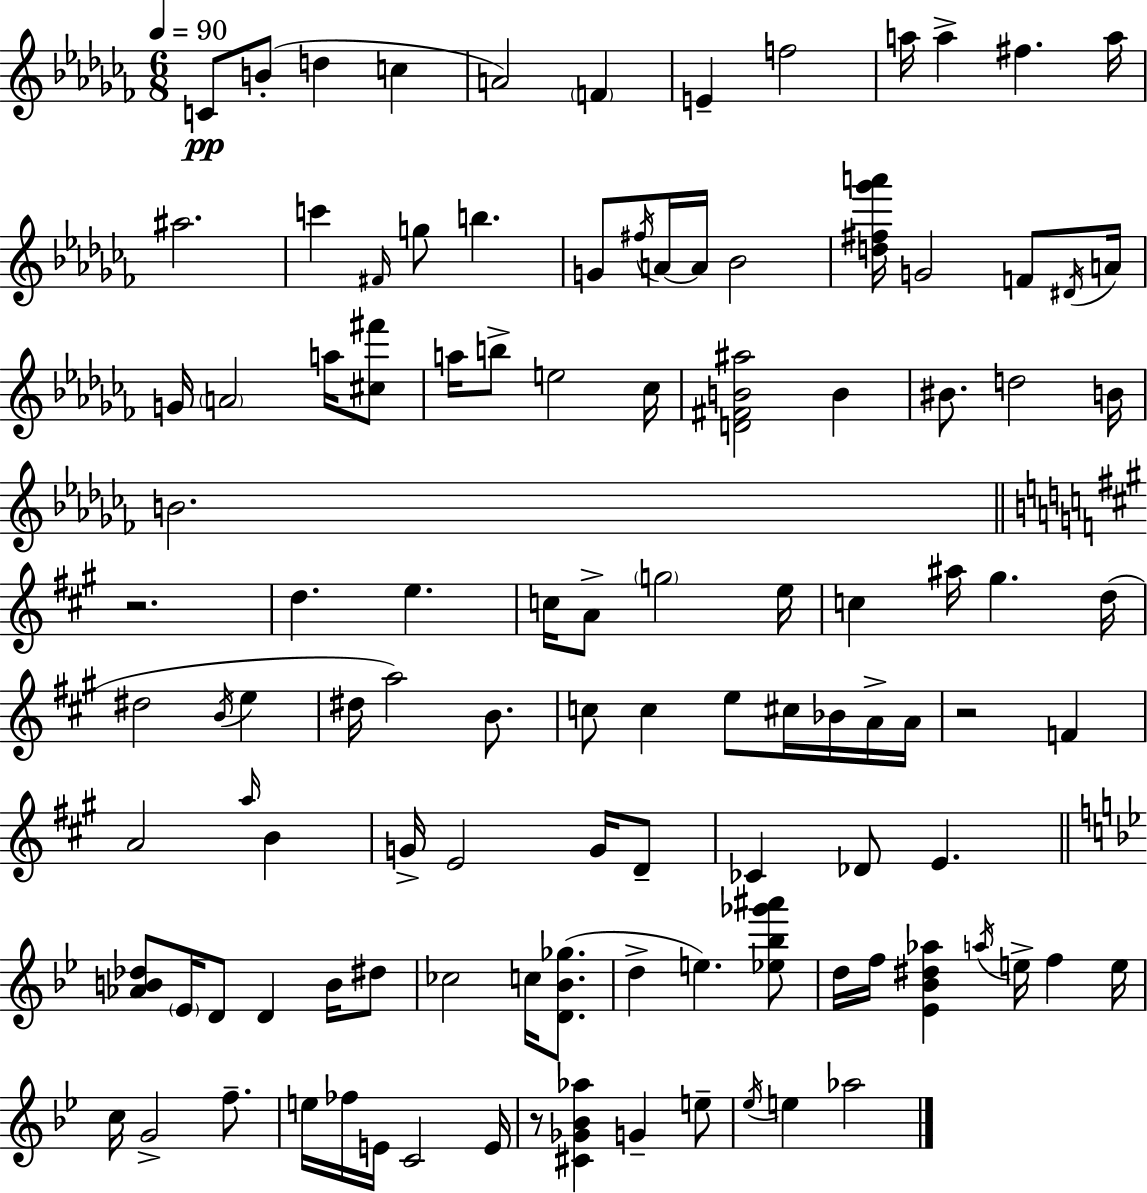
X:1
T:
M:6/8
L:1/8
Q:1/4=90
K:Abm
!pp!=C (.=B =d2 =c2 | =A4) =F2 | !tenuto!=E2 =f4 | =a/2 !accent!=a2 ^f3 =a/2 |
^a6 | =c'2 {^F/2} =g =b3 | =G {/^f/2} =A/2- =A/2 B4 | [=d^fg'=a']/2 =G4 =F {/^D/2} =A/2 |
=G/2 =A4 =a/2 [^c^f'] | =a/2 !accent!=b =e4 c/2 | [=D^F=B^a]4 =B2 | ^B3/2 =d4 =B/2 |
=B6 ||
K:A
z6 | d3 e3 | =c/2 !accent!A =g4 e/2 | =c2 ^a/2 g3 (d/2 |
^d4 {/B/2} e2 | ^d/2 a4) B3/2 | =c =c2 e ^c/2 _B/2 !accent!A/2 A/2 | z4 =F2 |
A4 {a/2} B2 | !accent!=G/2 E4 =G/2 !tenuto!D | _C2 _D E3 ||
K:Bb
[_A=B_d] E/2 =D =D2 =B/2 ^d | _c4 =c/2 ([DB_g]3/2 | !accent!d2 =e3) [_eb_g'^a'] | d/2 f/2 [EB^d_a]2 {/=a/2} !accent!=e/2 f2 =e/2 |
c/2 !accent!G4 !tenuto!f3/2 | =e/2 _f/2 =E/2 C4 =E/2 | z [^C_GB_a]2 !tenuto!=G2 !tenuto!=e | {/e/2} =e2 _a4 |]